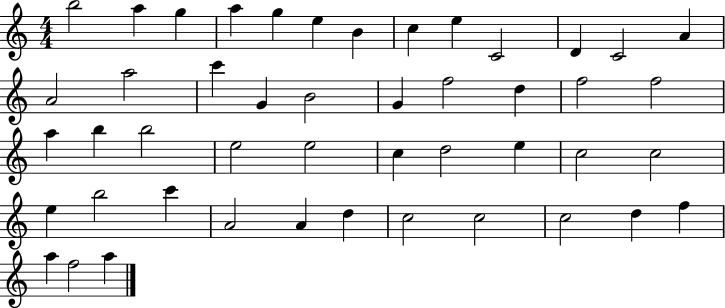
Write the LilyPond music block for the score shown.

{
  \clef treble
  \numericTimeSignature
  \time 4/4
  \key c \major
  b''2 a''4 g''4 | a''4 g''4 e''4 b'4 | c''4 e''4 c'2 | d'4 c'2 a'4 | \break a'2 a''2 | c'''4 g'4 b'2 | g'4 f''2 d''4 | f''2 f''2 | \break a''4 b''4 b''2 | e''2 e''2 | c''4 d''2 e''4 | c''2 c''2 | \break e''4 b''2 c'''4 | a'2 a'4 d''4 | c''2 c''2 | c''2 d''4 f''4 | \break a''4 f''2 a''4 | \bar "|."
}